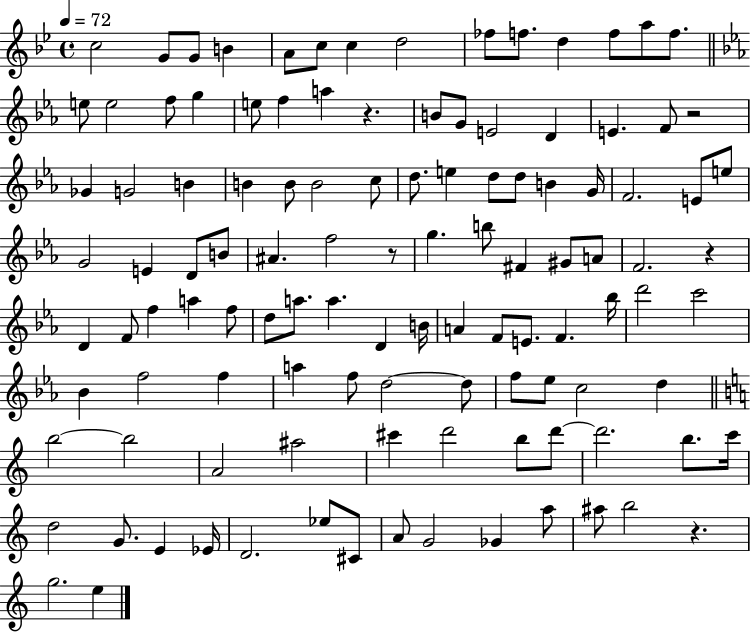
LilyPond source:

{
  \clef treble
  \time 4/4
  \defaultTimeSignature
  \key bes \major
  \tempo 4 = 72
  c''2 g'8 g'8 b'4 | a'8 c''8 c''4 d''2 | fes''8 f''8. d''4 f''8 a''8 f''8. | \bar "||" \break \key c \minor e''8 e''2 f''8 g''4 | e''8 f''4 a''4 r4. | b'8 g'8 e'2 d'4 | e'4. f'8 r2 | \break ges'4 g'2 b'4 | b'4 b'8 b'2 c''8 | d''8. e''4 d''8 d''8 b'4 g'16 | f'2. e'8 e''8 | \break g'2 e'4 d'8 b'8 | ais'4. f''2 r8 | g''4. b''8 fis'4 gis'8 a'8 | f'2. r4 | \break d'4 f'8 f''4 a''4 f''8 | d''8 a''8. a''4. d'4 b'16 | a'4 f'8 e'8. f'4. bes''16 | d'''2 c'''2 | \break bes'4 f''2 f''4 | a''4 f''8 d''2~ d''8 | f''8 ees''8 c''2 d''4 | \bar "||" \break \key c \major b''2~ b''2 | a'2 ais''2 | cis'''4 d'''2 b''8 d'''8~ | d'''2. b''8. c'''16 | \break d''2 g'8. e'4 ees'16 | d'2. ees''8 cis'8 | a'8 g'2 ges'4 a''8 | ais''8 b''2 r4. | \break g''2. e''4 | \bar "|."
}